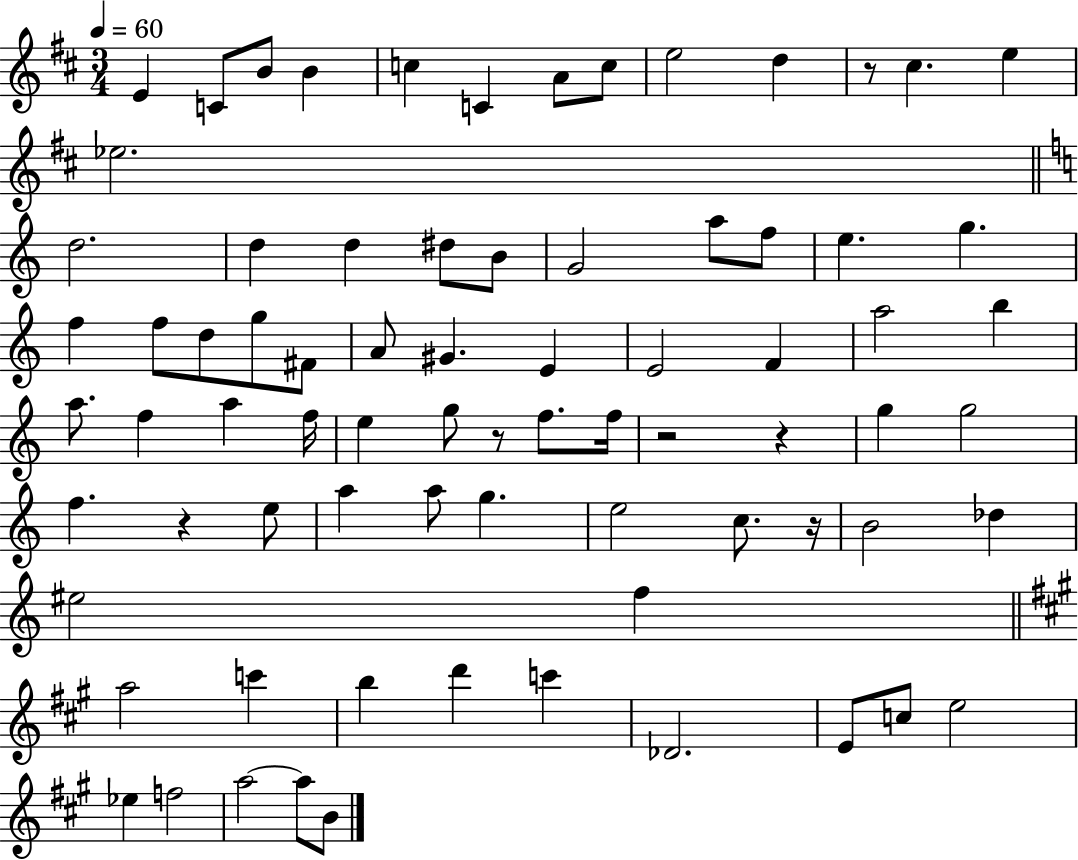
X:1
T:
M:3/4
L:1/8
Q:1/4=60
K:D
E2 =C B B2 | =c2 =C2 A =c | e4 d2 | z c3 e2 |
_e6 ||
K:C
d6 | d2 d2 ^d B | G4 a f | e3 g3 |
f2 f d g ^F | A ^G3 E2 | E4 F2 | a4 b2 |
a3/2 f2 a2 f/2 | e2 g z f3/2 f/2 | z4 z2 | g2 g4 |
f3 z2 e | a2 a g3 | e4 c3/2 z/2 | B4 _d2 |
^e4 f2 ||
K:A
a4 =c'2 | b2 d'2 =c'2 | _D6 | E =c e4 |
_e2 =f4 | a4- a B |]